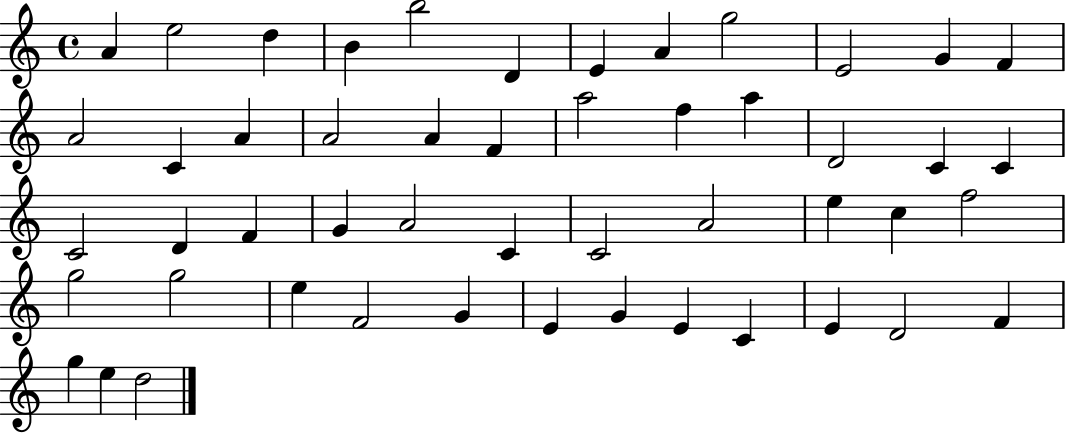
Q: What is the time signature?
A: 4/4